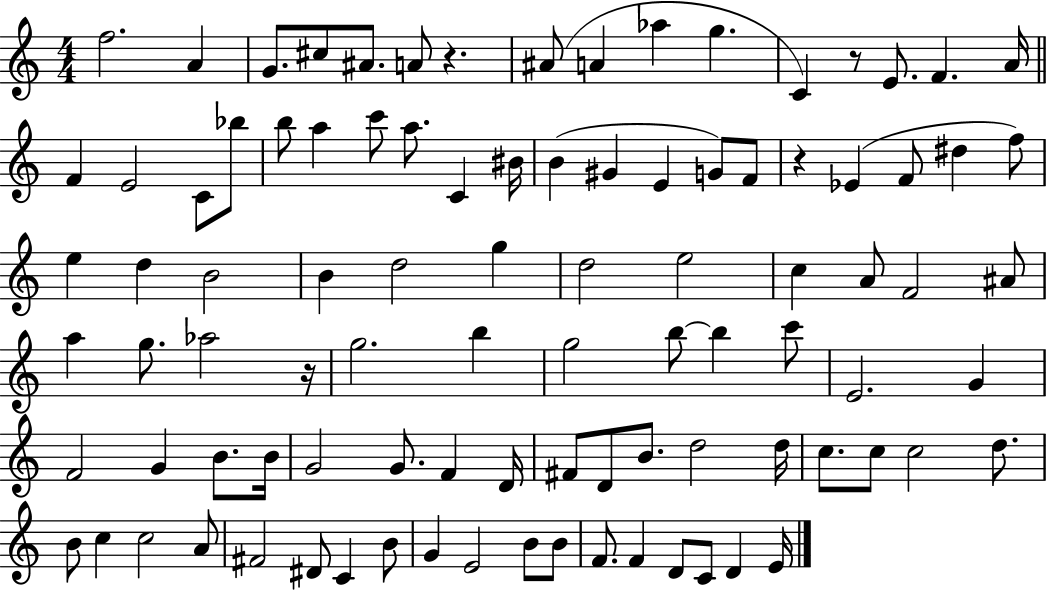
X:1
T:
M:4/4
L:1/8
K:C
f6 A2 | G3/2 ^c ^A3/2 =A z3 | (^A =A2 _a2 g3 | C2) z E3/2 F3 A/2 ||
K:Am
F2 E4 C _b | b a2 c' a3/2 C2 ^B/2 | (B2 ^G2 E2 =G) F | z2 (_E2 F ^d2 f) |
e2 d2 B4 | B2 d4 g2 | d4 e4 | c2 A F4 ^A |
a2 g3/2 _a4 z/2 | g6 b2 | g4 b- b2 c' | E6 G2 |
F4 G2 B3/2 B/2 | G4 G3/2 F2 D/2 | ^F D B3/2 d4 d/2 | c3/2 c c4 d3/2 |
B c2 c4 A | ^F4 ^D C2 B | G2 E4 B B | F3/2 F2 D C D2 E/2 |]